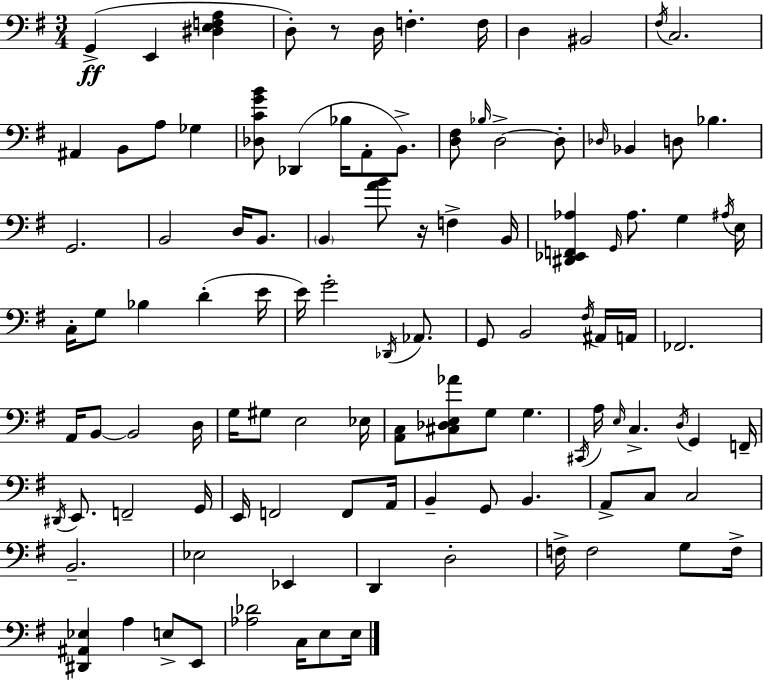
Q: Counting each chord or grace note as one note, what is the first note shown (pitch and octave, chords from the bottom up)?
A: G2